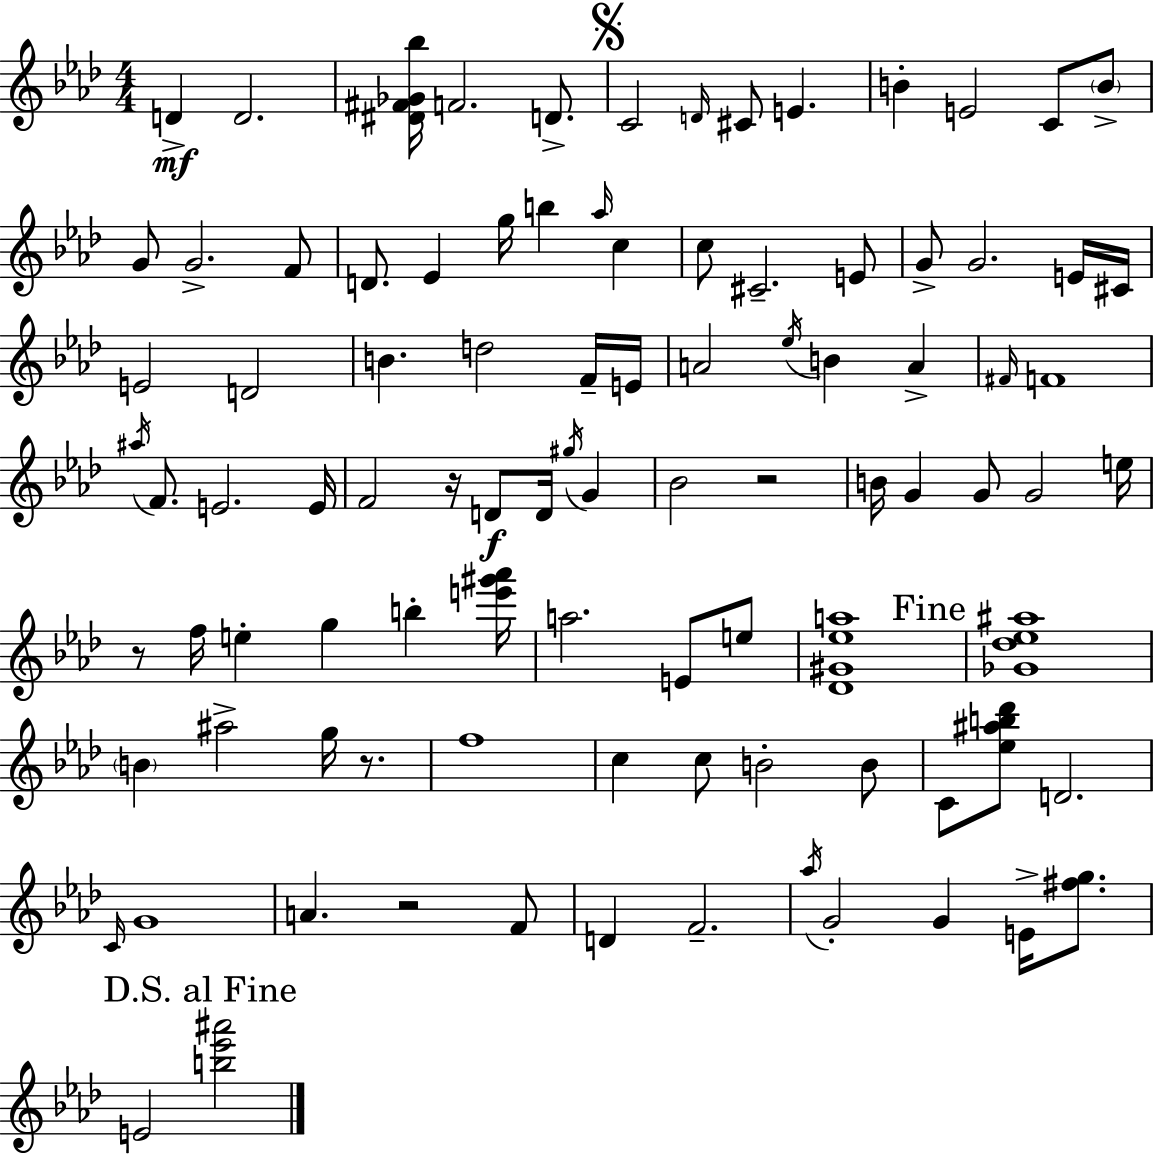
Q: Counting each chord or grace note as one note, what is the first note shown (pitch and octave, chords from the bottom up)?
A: D4